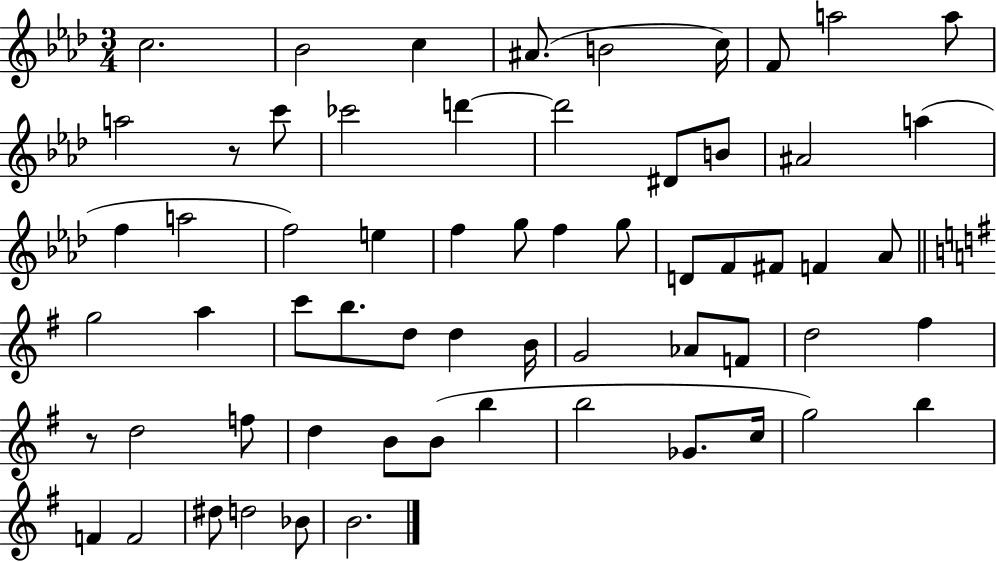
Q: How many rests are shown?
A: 2